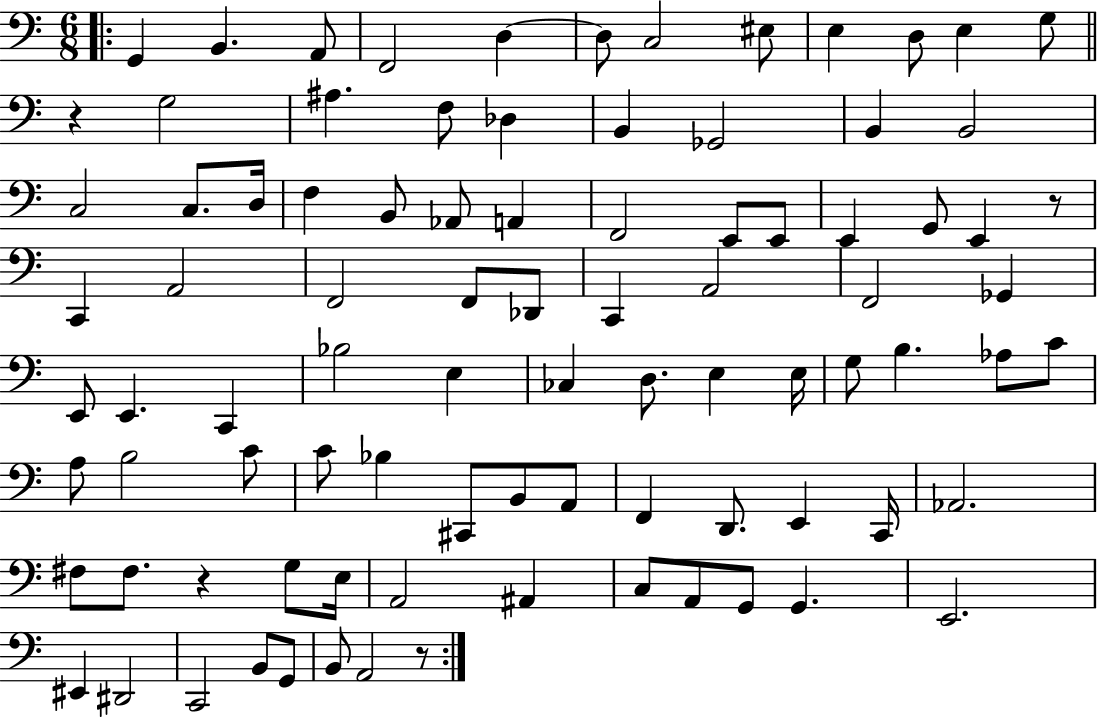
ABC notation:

X:1
T:
M:6/8
L:1/8
K:C clef=bass
|: G,,2 B,,3 A,, | F,,4 D,2- | D, C,4 ^E, | E,2 D, E,2 G, ||
K:Am clef=bass
z2 G,4 | ^A,3 F, _D,2 | B,,2 _G,,4 | B,,2 B,,4 |
C,4 C,3/2 D,/2 | F,2 B,, _A,, =A,,2 | F,,4 E,, E,, | E,,2 G,, E,,2 z |
C,,2 A,,4 | F,,4 F,, _D,, | C,,2 A,,4 | F,,4 _G,,2 |
E,, E,,3 C,,2 | _B,4 E,2 | _C,2 D,3/2 E,2 E,/2 | G, B,3 _A, C |
A, B,4 C | C _B,2 ^C,, =B,, A,, | F,,2 D,,3/2 E,,2 C,,/2 | _A,,6 |
^F, ^F,3/2 z2 G, E,/2 | A,,4 ^A,,2 | C, A,, G,, G,,3 | E,,6 |
^E,,2 ^D,,4 | C,,4 B,, G,, | B,, A,,4 z :|